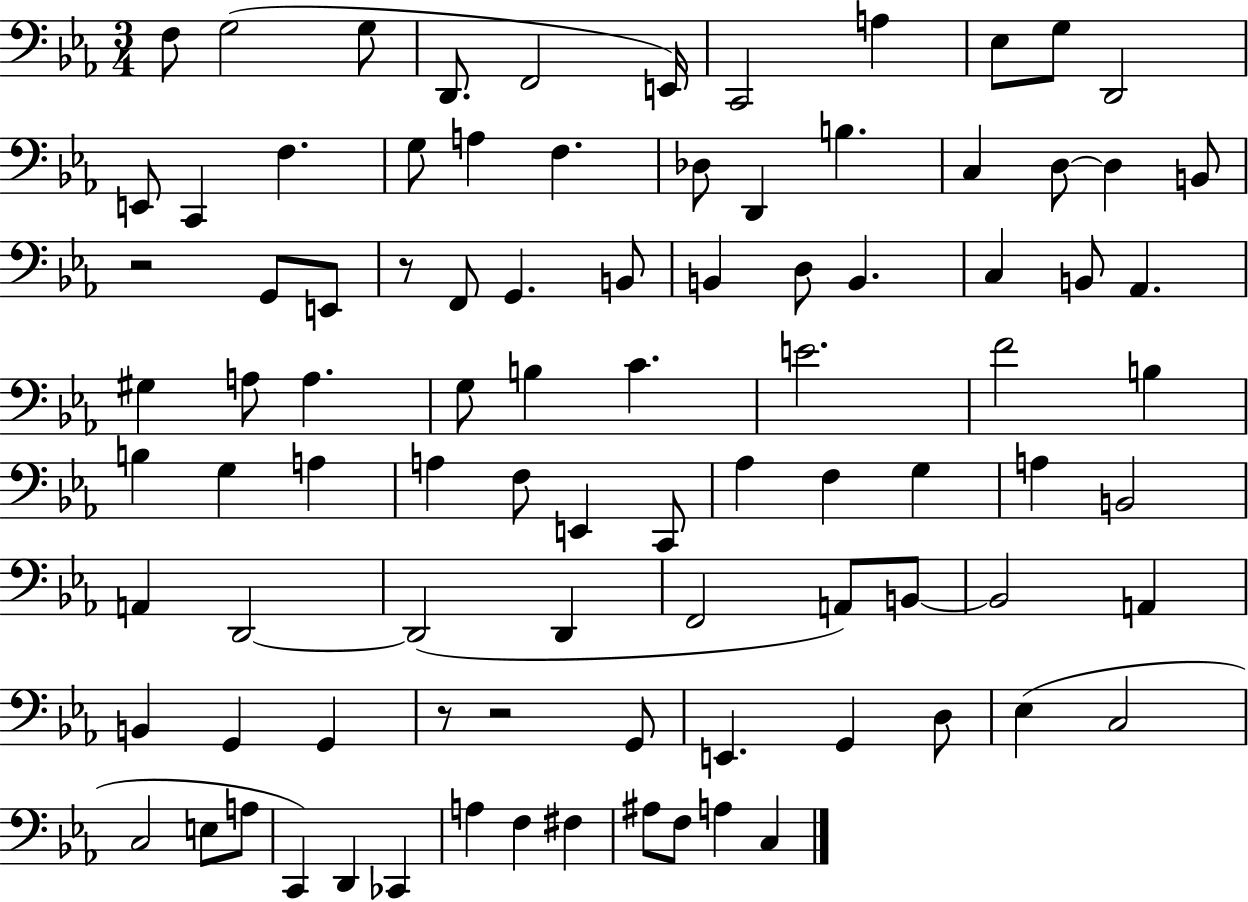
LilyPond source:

{
  \clef bass
  \numericTimeSignature
  \time 3/4
  \key ees \major
  f8 g2( g8 | d,8. f,2 e,16) | c,2 a4 | ees8 g8 d,2 | \break e,8 c,4 f4. | g8 a4 f4. | des8 d,4 b4. | c4 d8~ d4 b,8 | \break r2 g,8 e,8 | r8 f,8 g,4. b,8 | b,4 d8 b,4. | c4 b,8 aes,4. | \break gis4 a8 a4. | g8 b4 c'4. | e'2. | f'2 b4 | \break b4 g4 a4 | a4 f8 e,4 c,8 | aes4 f4 g4 | a4 b,2 | \break a,4 d,2~ | d,2( d,4 | f,2 a,8) b,8~ | b,2 a,4 | \break b,4 g,4 g,4 | r8 r2 g,8 | e,4. g,4 d8 | ees4( c2 | \break c2 e8 a8 | c,4) d,4 ces,4 | a4 f4 fis4 | ais8 f8 a4 c4 | \break \bar "|."
}